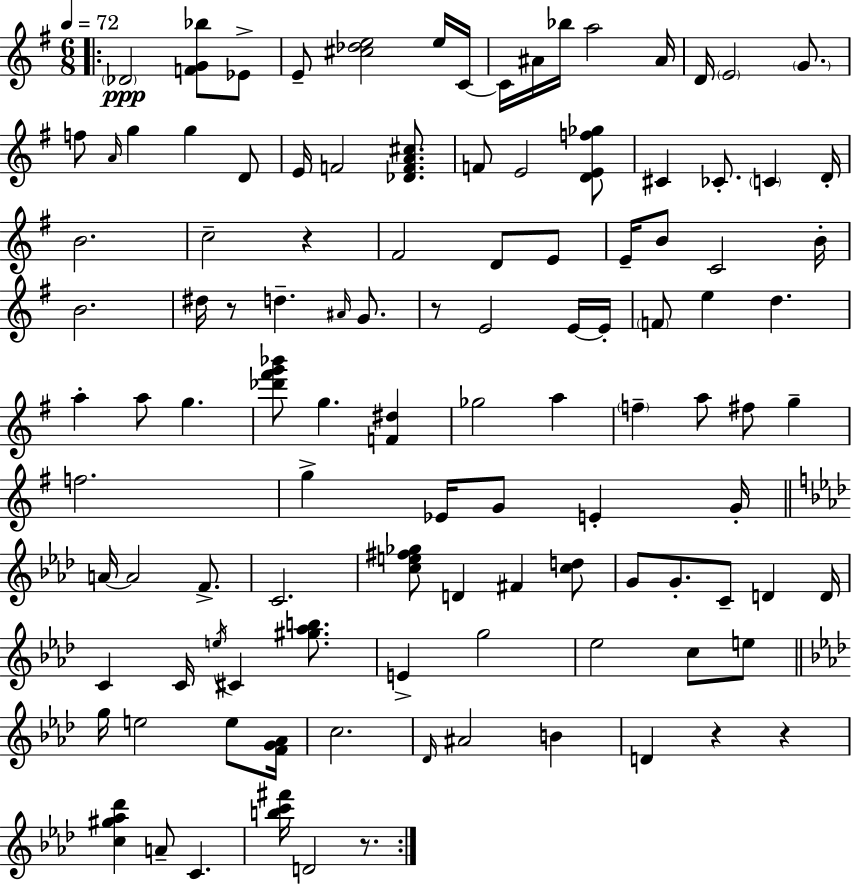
{
  \clef treble
  \numericTimeSignature
  \time 6/8
  \key e \minor
  \tempo 4 = 72
  \repeat volta 2 { \bar ".|:" \parenthesize des'2\ppp <f' g' bes''>8 ees'8-> | e'8-- <cis'' des'' e''>2 e''16 c'16~ | c'16 ais'16 bes''16 a''2 ais'16 | d'16 \parenthesize e'2 \parenthesize g'8. | \break f''8 \grace { a'16 } g''4 g''4 d'8 | e'16 f'2 <des' f' a' cis''>8. | f'8 e'2 <d' e' f'' ges''>8 | cis'4 ces'8.-. \parenthesize c'4 d'16-. | \break b'2. | c''2-- r4 | fis'2 d'8 e'8 | e'16-- b'8 c'2 b'16-. | \break b'2. | dis''16 r8 d''4.-- \grace { ais'16 } g'8. | r8 e'2 e'16~ e'16-. | \parenthesize f'8 e''4 d''4. | \break a''4-. a''8 g''4. | <des''' fis''' g''' bes'''>8 g''4. <f' dis''>4 | ges''2 a''4 | \parenthesize f''4-- a''8 fis''8 g''4-- | \break f''2. | g''4-> ees'16 g'8 e'4-. g'16-. | \bar "||" \break \key aes \major a'16~ a'2 f'8.-> | c'2. | <c'' e'' fis'' ges''>8 d'4 fis'4 <c'' d''>8 | g'8 g'8.-. c'8-- d'4 d'16 | \break c'4 c'16 \acciaccatura { e''16 } cis'4 <gis'' aes'' b''>8. | e'4-> g''2 | ees''2 c''8 e''8 | \bar "||" \break \key aes \major g''16 e''2 e''8 <f' g' aes'>16 | c''2. | \grace { des'16 } ais'2 b'4 | d'4 r4 r4 | \break <c'' gis'' aes'' des'''>4 a'8-- c'4. | <b'' c''' fis'''>16 d'2 r8. | }
}